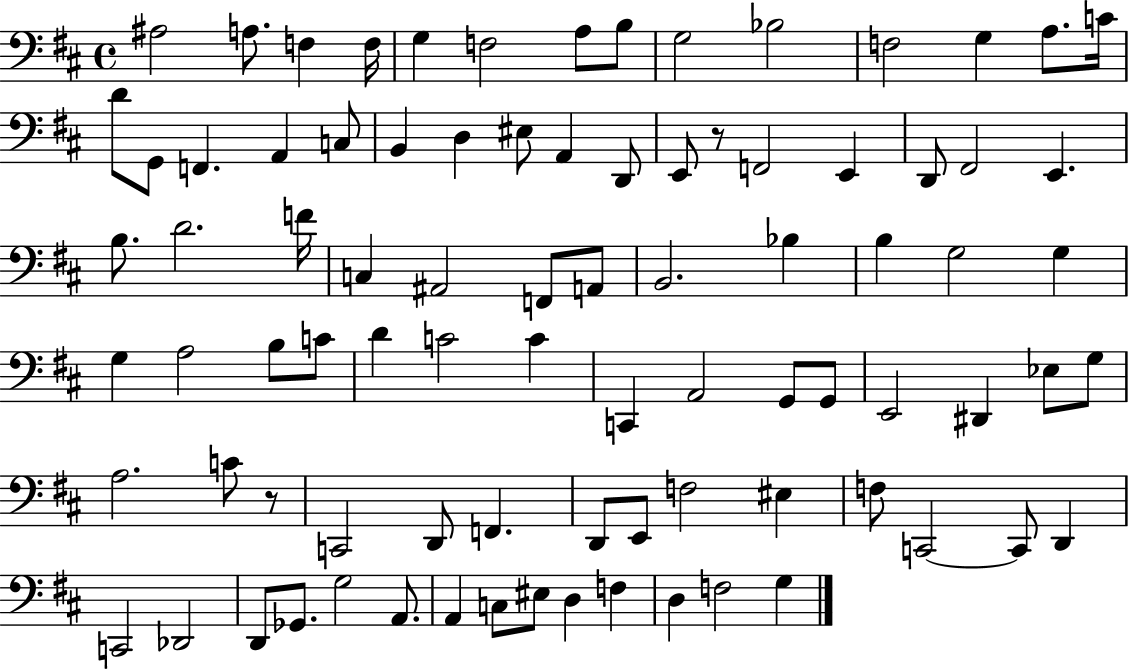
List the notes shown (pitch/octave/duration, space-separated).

A#3/h A3/e. F3/q F3/s G3/q F3/h A3/e B3/e G3/h Bb3/h F3/h G3/q A3/e. C4/s D4/e G2/e F2/q. A2/q C3/e B2/q D3/q E#3/e A2/q D2/e E2/e R/e F2/h E2/q D2/e F#2/h E2/q. B3/e. D4/h. F4/s C3/q A#2/h F2/e A2/e B2/h. Bb3/q B3/q G3/h G3/q G3/q A3/h B3/e C4/e D4/q C4/h C4/q C2/q A2/h G2/e G2/e E2/h D#2/q Eb3/e G3/e A3/h. C4/e R/e C2/h D2/e F2/q. D2/e E2/e F3/h E#3/q F3/e C2/h C2/e D2/q C2/h Db2/h D2/e Gb2/e. G3/h A2/e. A2/q C3/e E#3/e D3/q F3/q D3/q F3/h G3/q